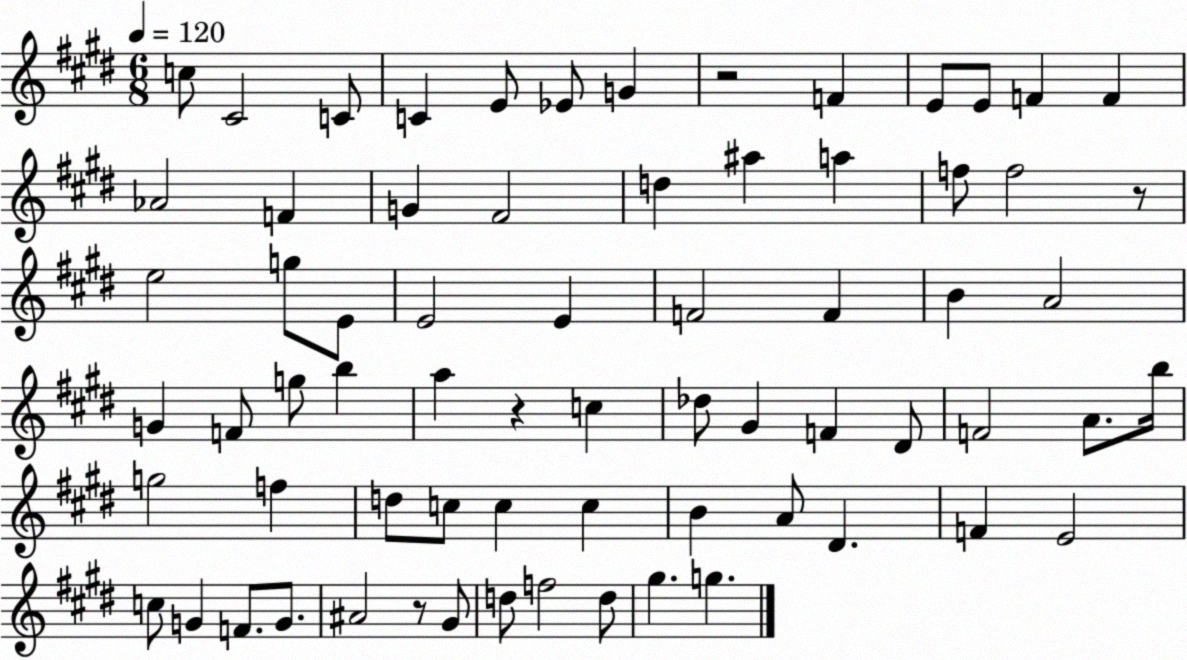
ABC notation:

X:1
T:
M:6/8
L:1/8
Q:1/4=120
K:E
=c ^C4 =C | =C2 E _E =G2 | z4 =F2 | E E =F2 =F2 |
_A4 =F2 | =G2 F4 | =d2 ^a2 =a2 | =f =f4 z |
e4 =g E | E4 E2 | =F4 =F2 | B2 A4 |
=G2 =F =g b2 | a2 z2 =c2 | _d G2 =F2 ^D | =F4 A3/2 b/2 |
=g4 =f2 | =d =c =c2 =c2 | B2 A D3 | =F2 E4 |
=c =G2 =F3/2 =G3/2 | ^A4 z G | =d =f4 =d | g3 =g3 |]